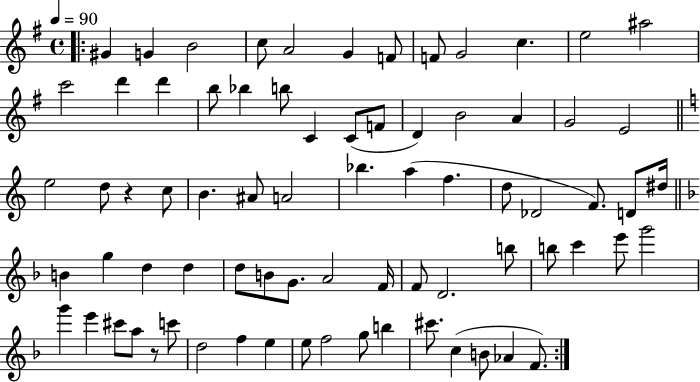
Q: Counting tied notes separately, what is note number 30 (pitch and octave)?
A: B4